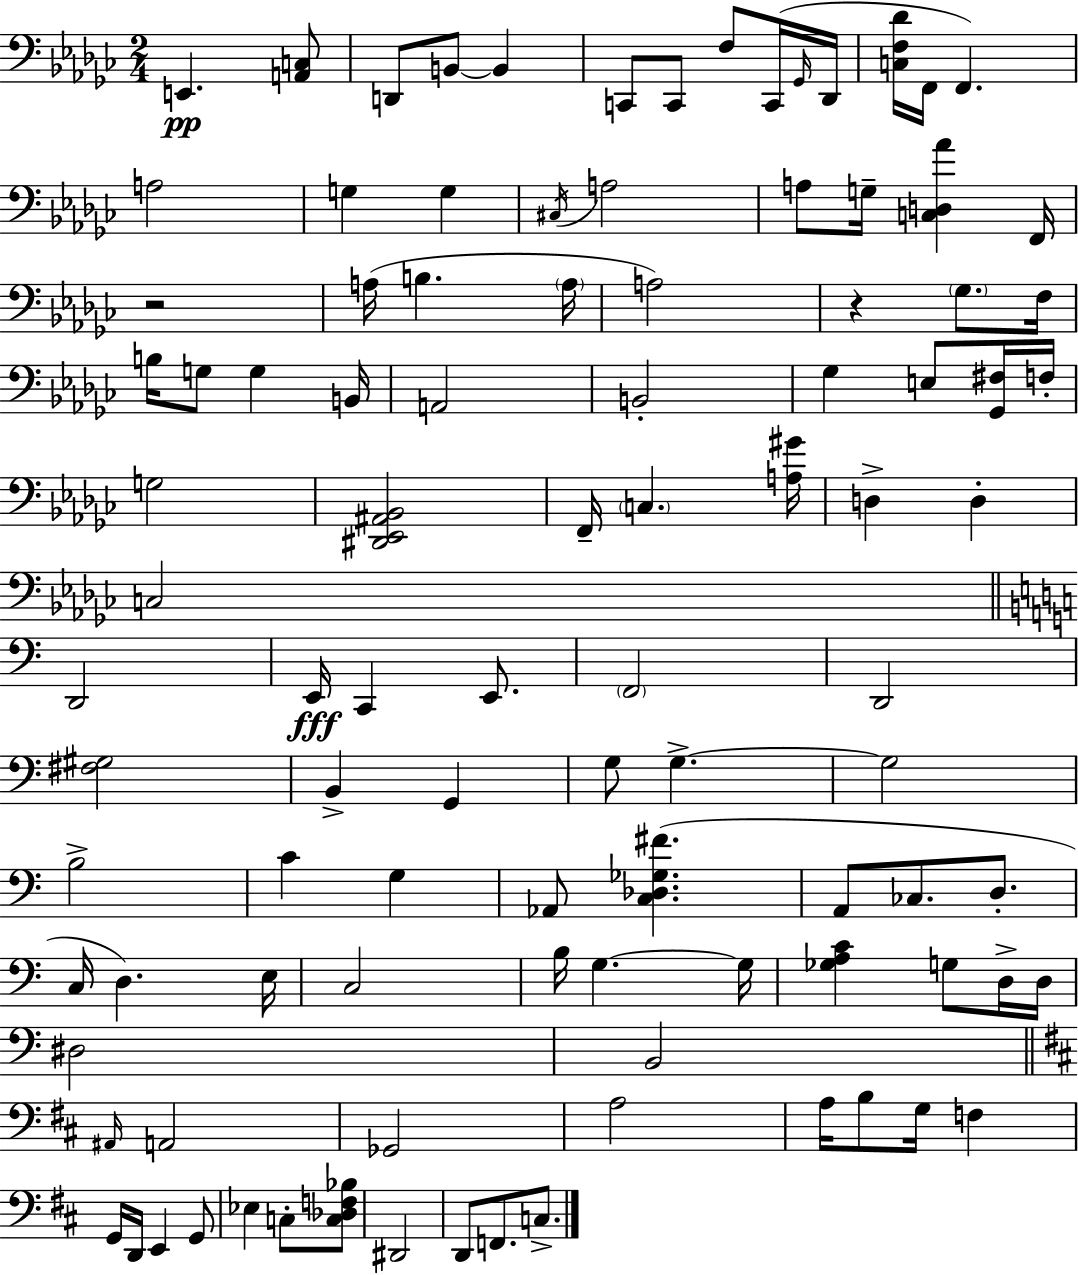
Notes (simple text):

E2/q. [A2,C3]/e D2/e B2/e B2/q C2/e C2/e F3/e C2/s {Gb2/s} Db2/s [C3,F3,Db4]/s F2/s F2/q. A3/h G3/q G3/q {C#3/s} A3/h A3/e G3/s [C3,D3,Ab4]/q F2/s R/h A3/s B3/q. A3/s A3/h R/q Gb3/e. F3/s B3/s G3/e G3/q B2/s A2/h B2/h Gb3/q E3/e [Gb2,F#3]/s F3/s G3/h [D#2,Eb2,A#2,Bb2]/h F2/s C3/q. [A3,G#4]/s D3/q D3/q C3/h D2/h E2/s C2/q E2/e. F2/h D2/h [F#3,G#3]/h B2/q G2/q G3/e G3/q. G3/h B3/h C4/q G3/q Ab2/e [C3,Db3,Gb3,F#4]/q. A2/e Cb3/e. D3/e. C3/s D3/q. E3/s C3/h B3/s G3/q. G3/s [Gb3,A3,C4]/q G3/e D3/s D3/s D#3/h B2/h {A#2/s} A2/h Gb2/h A3/h A3/s B3/e G3/s F3/q G2/s D2/s E2/q G2/e Eb3/q C3/e [C3,Db3,F3,Bb3]/e D#2/h D2/e F2/e. C3/e.